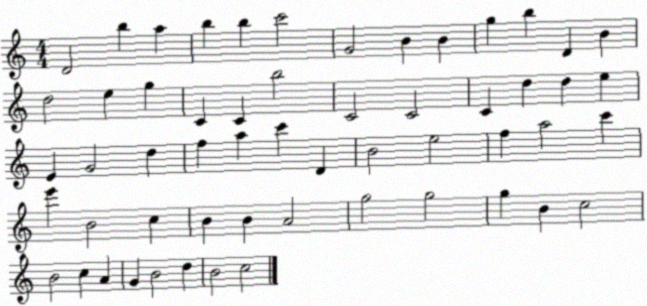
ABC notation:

X:1
T:
M:4/4
L:1/8
K:C
D4 b2 a2 | b2 b2 c'4 | G4 B2 B2 | g2 b2 D2 B2 |
d4 e2 g2 | C2 C2 b4 | C4 C4 | C2 d2 d2 e2 |
E2 G4 d2 | f2 a2 c'2 D2 | B4 e4 | f2 a4 c'2 |
e'2 B4 c2 | B2 B2 A4 | g4 g4 | g2 B2 c4 |
B4 c2 A2 | G2 B4 d2 | B4 c4 |]